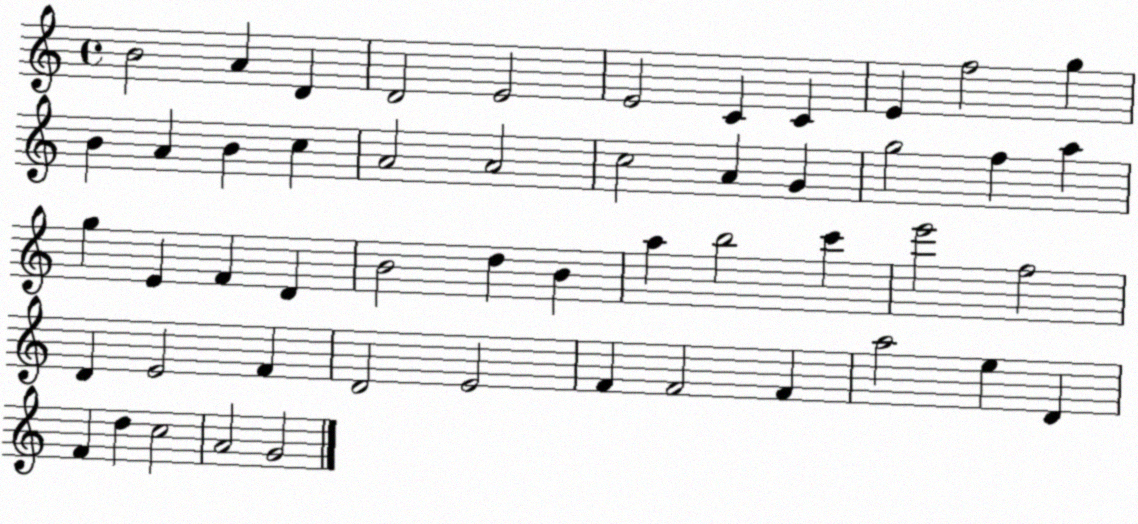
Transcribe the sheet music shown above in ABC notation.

X:1
T:
M:C
L:1/8
K:C
B4 A2 D2 | D4 E4 | E4 C2 C2 | E2 f4 g2 |
B2 A2 B2 c2 | A4 A4 | c4 A2 G2 | g4 f2 a2 |
g2 E2 F2 D2 | B4 d2 B2 | a2 b4 c'2 | e'4 f4 |
D2 E4 F2 | D4 E4 | F2 F4 F2 | a4 e2 D2 |
F2 d2 c4 | A4 G4 |]